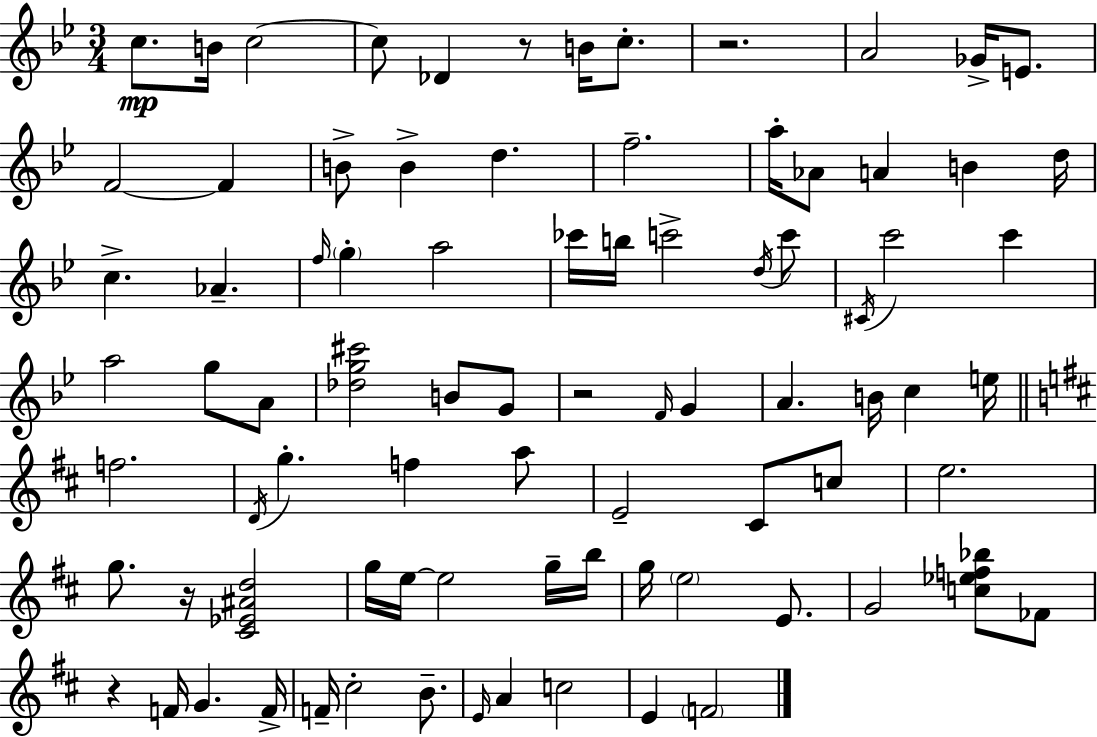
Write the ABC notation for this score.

X:1
T:
M:3/4
L:1/8
K:Bb
!mp!c3/2 =B/2 c4- | c _D2 z =B/2 .c3/2 | z6 | A4 !accent!_G/2 =E3/2 |
F4- F2 | !accent!=B !accent!=B2 d3 | !tenuto!f6 | .a/2 _A =A2 =B2 d/2 |
!accent!c3 !tenuto!_A3 | {f/2} .g2 a4 | _c'/2 =b/2 !accent!=c'4 {/d/2} =c' | {/^C/2} =c'4 =c'2 |
a4 g A | [_dg^c']4 =B G | z4 {F/2} G2 | A3 =B/2 c2 =e/2 ||
K:D
=f6 | {/D/2} .g3 =f2 a | !tenuto!E4 C =c | e6 |
g3/2 z/2 [C_E^Ad]4 | g/2 e/2- e4 !tenuto!g/2 b/2 | g/2 e4 E3/2 | G4 [=c_e=f_b] _F |
z2 =F/2 G3 !accent!=F/2 | !tenuto!=F/2 .c4 !tenuto!B3/2 | {E/2} A2 =c4 | E2 =F4 |]